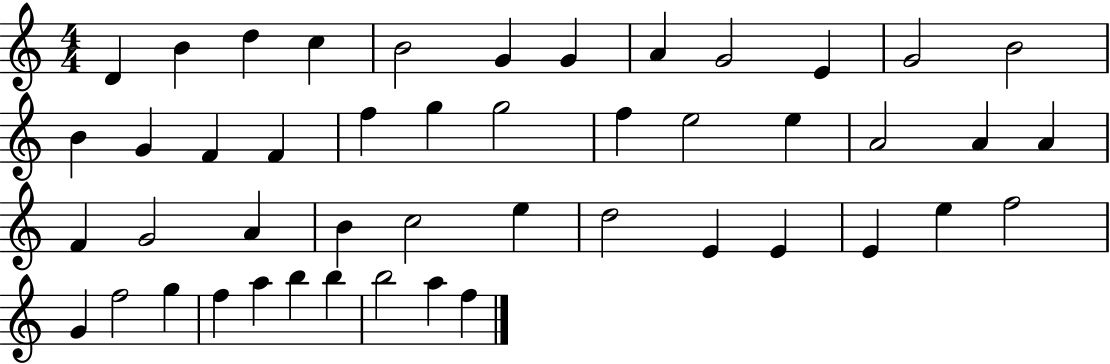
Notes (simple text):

D4/q B4/q D5/q C5/q B4/h G4/q G4/q A4/q G4/h E4/q G4/h B4/h B4/q G4/q F4/q F4/q F5/q G5/q G5/h F5/q E5/h E5/q A4/h A4/q A4/q F4/q G4/h A4/q B4/q C5/h E5/q D5/h E4/q E4/q E4/q E5/q F5/h G4/q F5/h G5/q F5/q A5/q B5/q B5/q B5/h A5/q F5/q